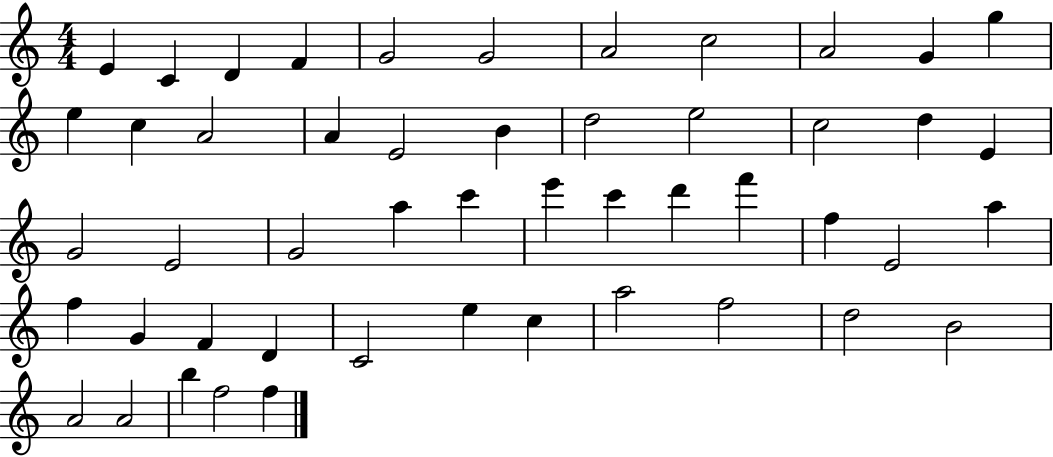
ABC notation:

X:1
T:
M:4/4
L:1/8
K:C
E2 C2 D2 F2 | G4 G4 | A4 c4 | A4 G2 g2 |
e2 c2 A4 | A2 E4 B2 | d4 e4 | c4 d2 E2 |
G4 E4 | G4 a2 c'2 | e'2 c'2 d'2 f'2 | f2 E4 a2 |
f2 G2 F2 D2 | C4 e2 c2 | a4 f4 | d4 B4 |
A4 A4 | b2 f4 f2 |]